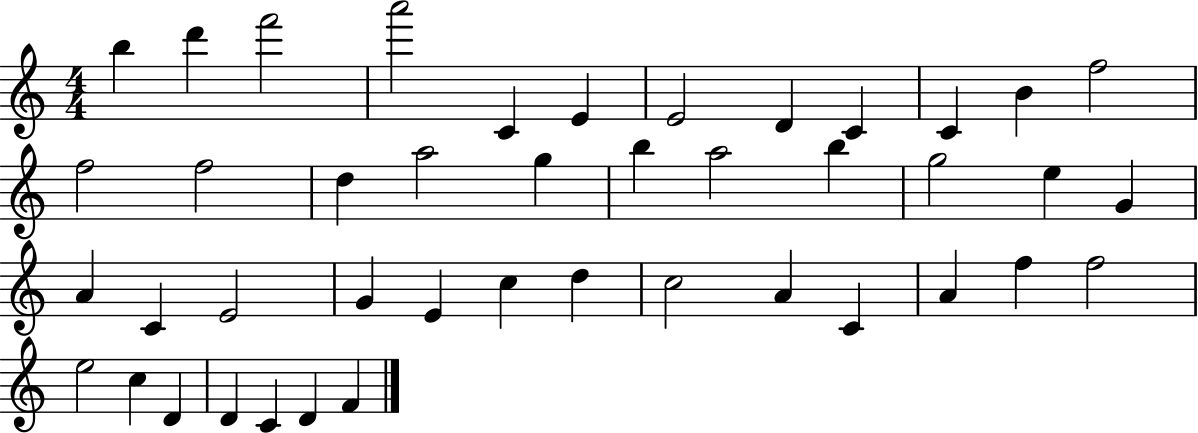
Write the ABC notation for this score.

X:1
T:
M:4/4
L:1/8
K:C
b2 d'2 f'4 | a'4 C2 E2 | E4 D2 C2 | C2 B2 f4 |
f4 f4 | d2 a4 g2 | b2 a4 b2 | g4 e2 G2 |
A2 C2 E4 | G2 E2 c2 d2 | c4 A2 C2 | A2 f2 f4 |
e4 c2 D2 | D2 C2 D2 F2 |]